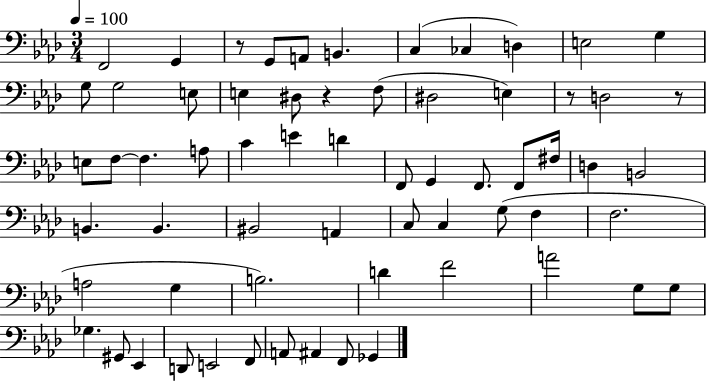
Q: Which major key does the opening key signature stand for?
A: Ab major